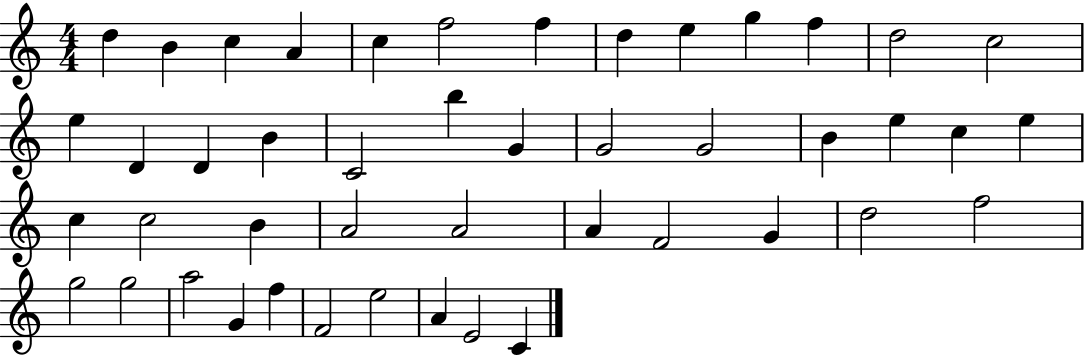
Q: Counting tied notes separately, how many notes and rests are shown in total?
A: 46